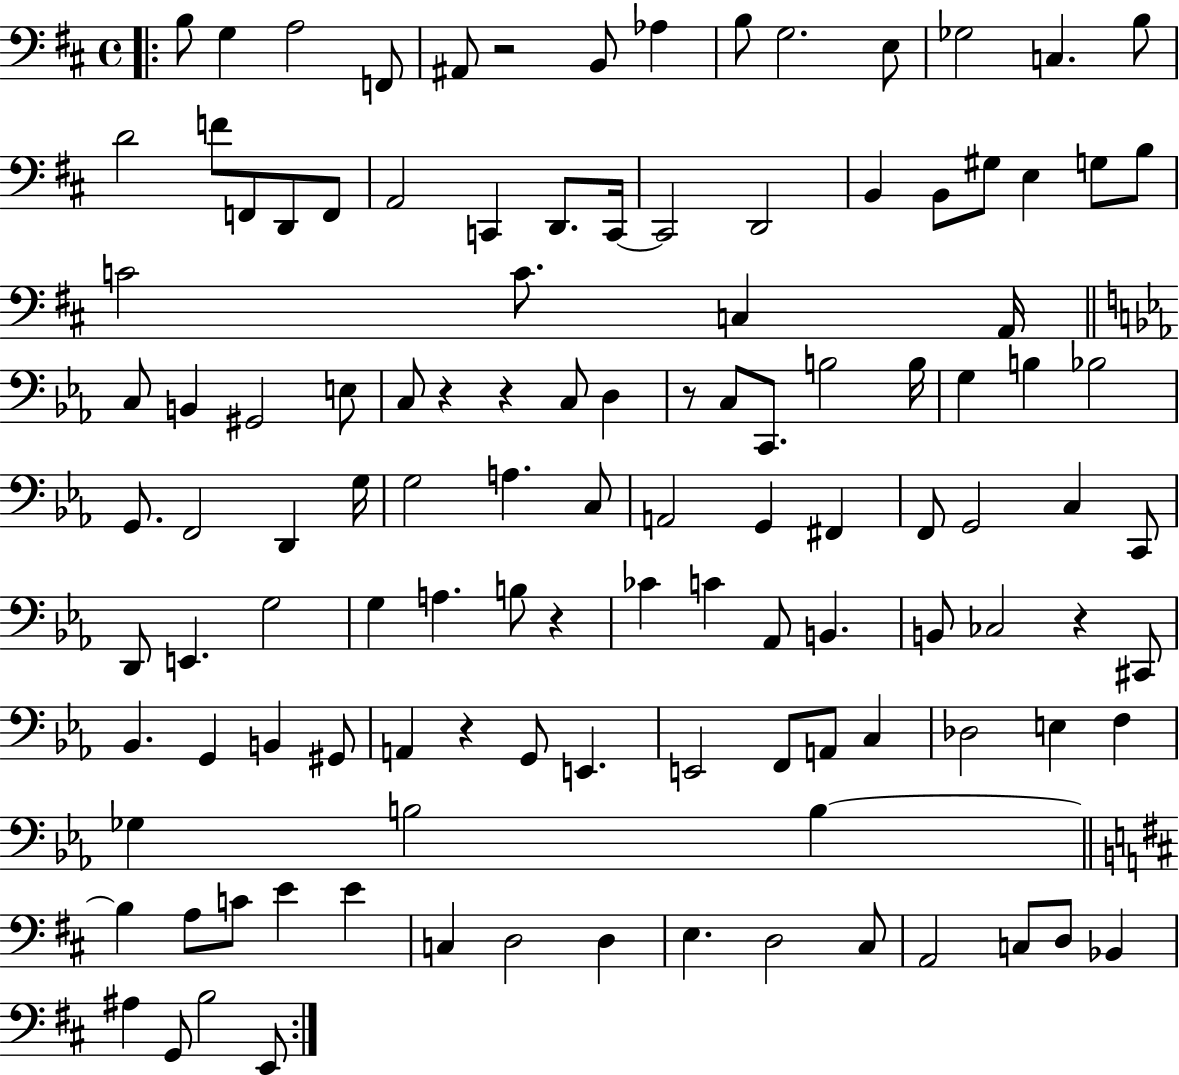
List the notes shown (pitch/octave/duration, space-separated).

B3/e G3/q A3/h F2/e A#2/e R/h B2/e Ab3/q B3/e G3/h. E3/e Gb3/h C3/q. B3/e D4/h F4/e F2/e D2/e F2/e A2/h C2/q D2/e. C2/s C2/h D2/h B2/q B2/e G#3/e E3/q G3/e B3/e C4/h C4/e. C3/q A2/s C3/e B2/q G#2/h E3/e C3/e R/q R/q C3/e D3/q R/e C3/e C2/e. B3/h B3/s G3/q B3/q Bb3/h G2/e. F2/h D2/q G3/s G3/h A3/q. C3/e A2/h G2/q F#2/q F2/e G2/h C3/q C2/e D2/e E2/q. G3/h G3/q A3/q. B3/e R/q Cb4/q C4/q Ab2/e B2/q. B2/e Cb3/h R/q C#2/e Bb2/q. G2/q B2/q G#2/e A2/q R/q G2/e E2/q. E2/h F2/e A2/e C3/q Db3/h E3/q F3/q Gb3/q B3/h B3/q B3/q A3/e C4/e E4/q E4/q C3/q D3/h D3/q E3/q. D3/h C#3/e A2/h C3/e D3/e Bb2/q A#3/q G2/e B3/h E2/e